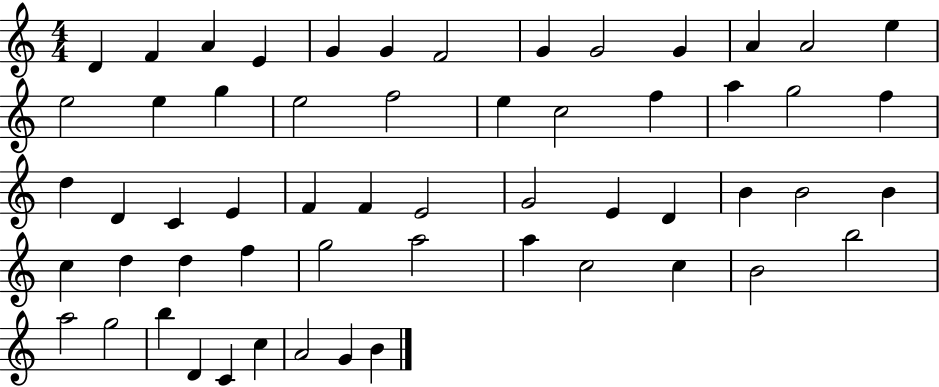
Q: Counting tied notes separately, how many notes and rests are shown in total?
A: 57